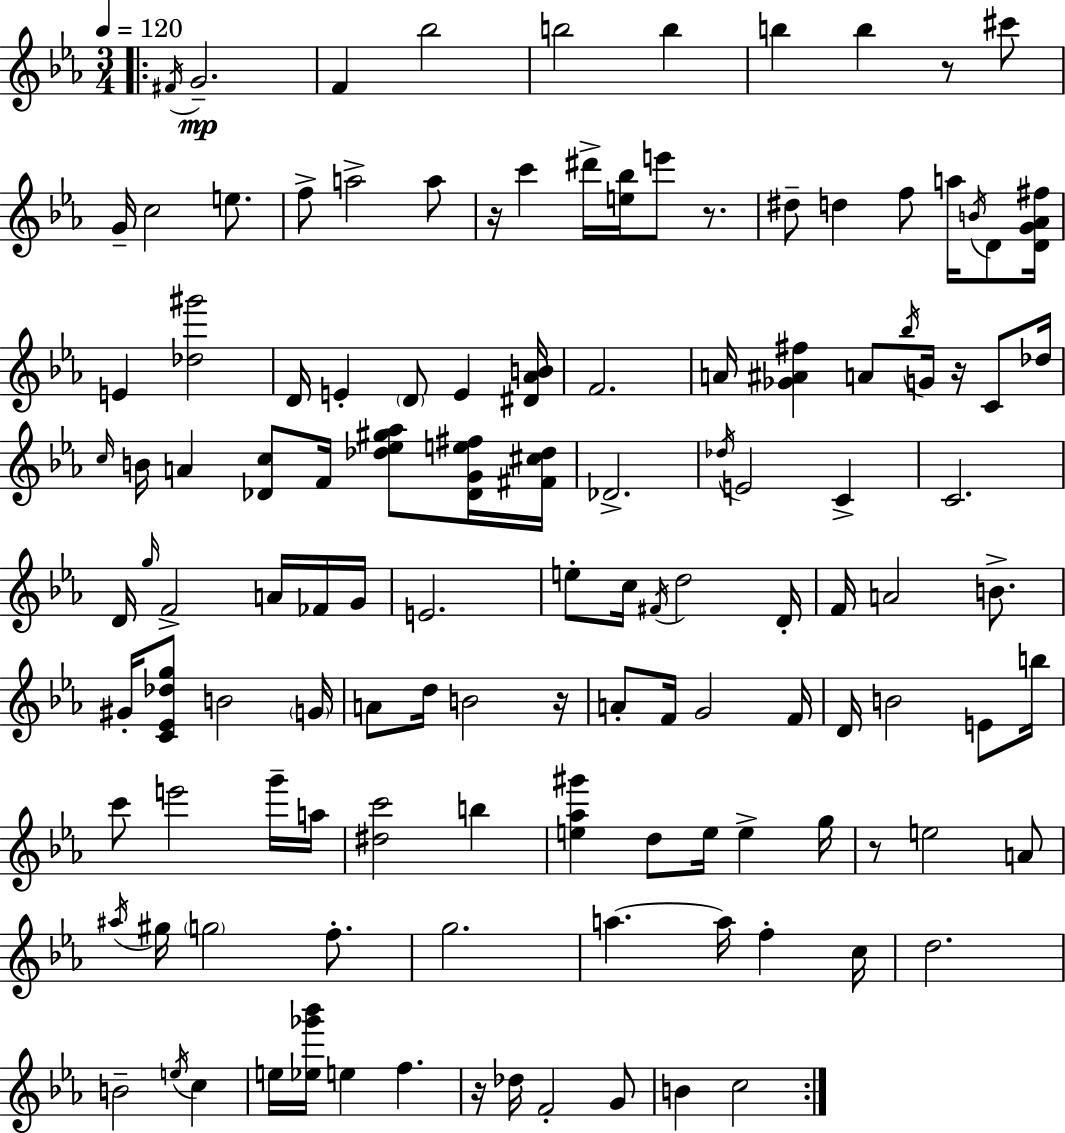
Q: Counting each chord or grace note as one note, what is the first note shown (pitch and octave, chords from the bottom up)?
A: F#4